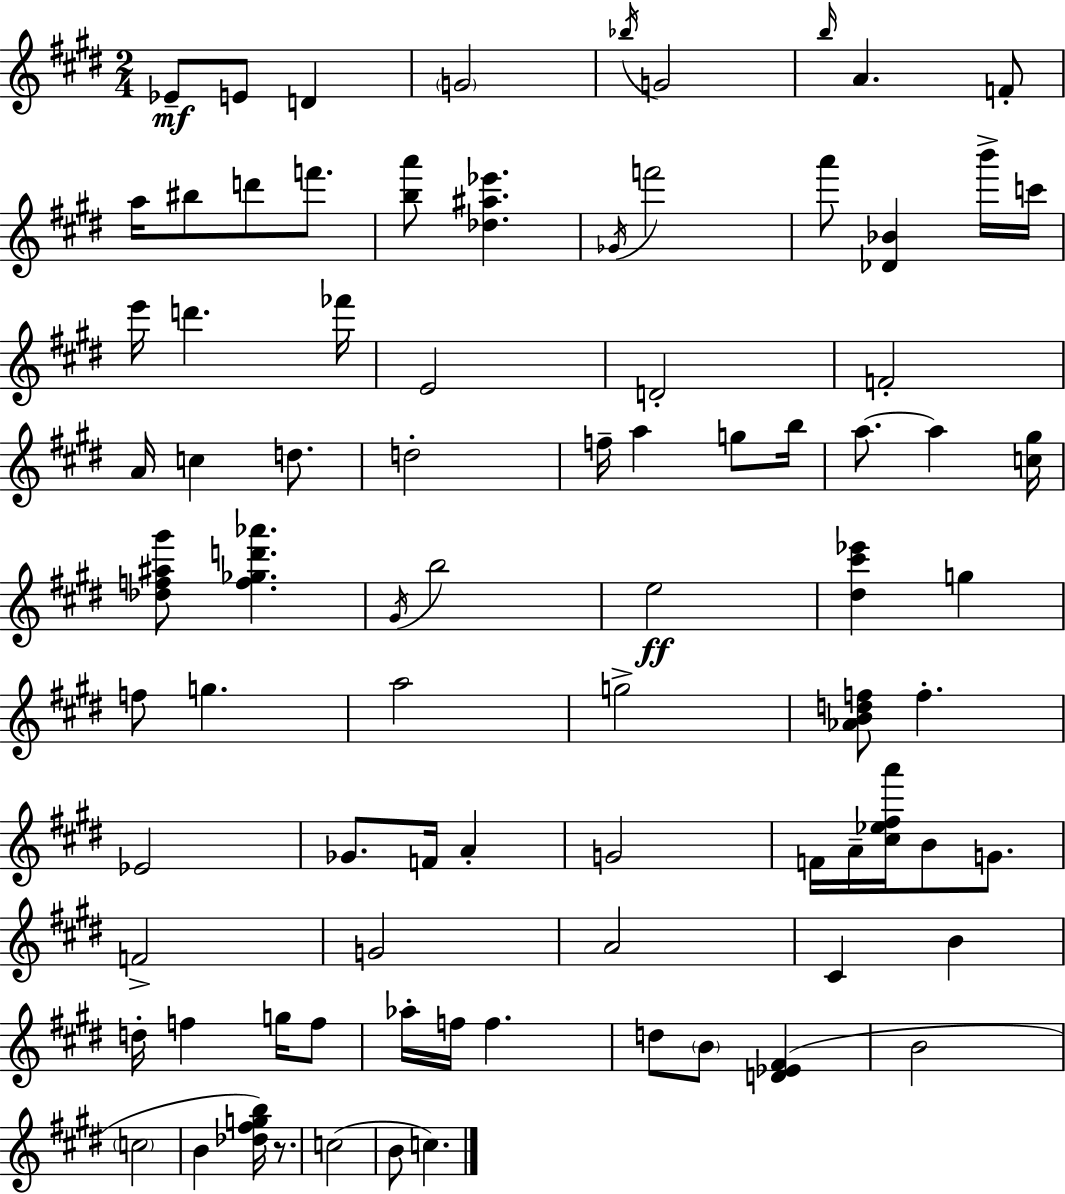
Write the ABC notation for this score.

X:1
T:
M:2/4
L:1/8
K:E
!mf!!tenuto!_E =E =D2 | =G4 | {/_b/2} =G4 | {b/2} A3 .=F |
a/2 ^b =d' =f'3/2 | [ba'] [_d^a_e']3 | {/_G/2} =f'4 | a' [_D_B]2 !accent!=b'/2 =c'/2 |
e'/2 =d'3 _f'/2 | E4 | .=D4 | .=F4 |
A/2 =c2 =d3/2 | .=d4 | !tenuto!=f/2 a2 =g b/2 | a3/2- a2 [=cg]/2 |
[_d=f^ag'] [=f_g=d'_a']3 | {/G/2} b4 | !ff!e4 | [dc'_e']2 =g2 |
=f =g3 | a4 | !accent!=g4 | [_AB=d=f] .=f3 |
_E4 | _G3/2 =F/2 .A2 | =G4 | =F/2 !tenuto!A/2 [c_e^fa']/2 B =G3/2 |
!accent!=F4 | =G4 | A4 | C2 B2 |
.=d/2 =f2 =g/2 =f | ._a/2 =f/2 =f3 | =d B ([=D_EF]2 | B4 |
=c4 | B2 [_df=gb]/2) z3/2 | (=c4 | B =c3) |]